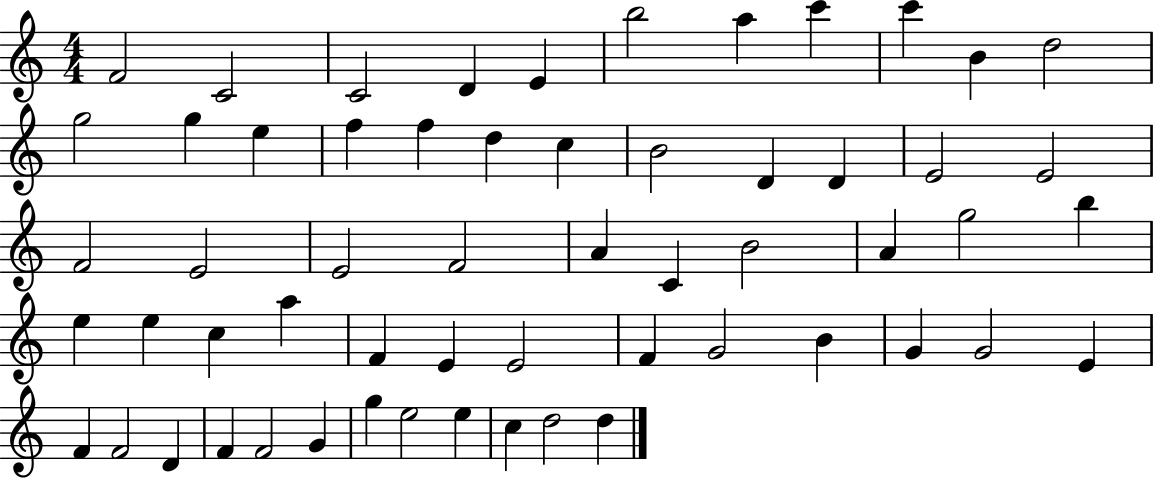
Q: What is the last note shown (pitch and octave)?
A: D5